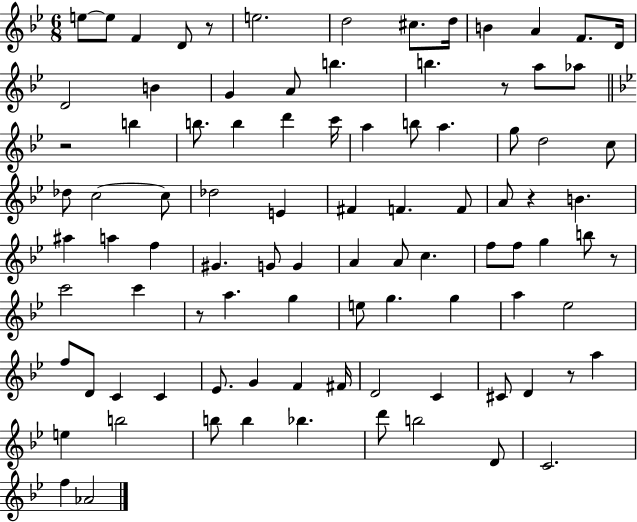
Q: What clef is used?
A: treble